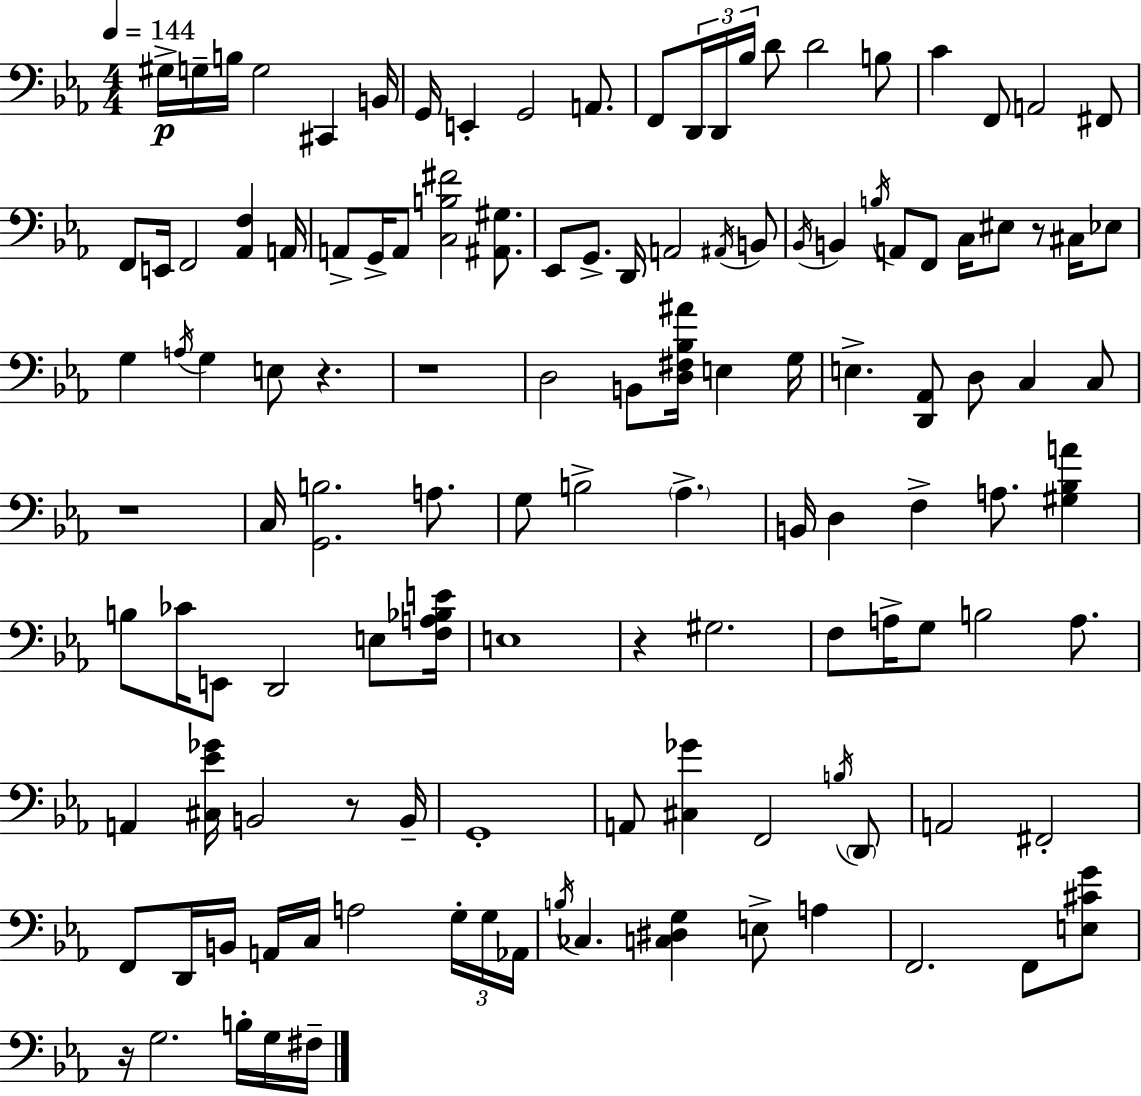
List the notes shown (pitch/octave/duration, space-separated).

G#3/s G3/s B3/s G3/h C#2/q B2/s G2/s E2/q G2/h A2/e. F2/e 3(D2/s D2/s Bb3/s) D4/e D4/h B3/e C4/q F2/e A2/h F#2/e F2/e E2/s F2/h [Ab2,F3]/q A2/s A2/e G2/s A2/e [C3,B3,F#4]/h [A#2,G#3]/e. Eb2/e G2/e. D2/s A2/h {A#2/s} B2/e {Bb2/s} B2/q {B3/s} A2/e F2/e C3/s E#3/e R/e C#3/s Eb3/e G3/q {A3/s} G3/q E3/e R/q. R/w D3/h B2/e [D3,F#3,Bb3,A#4]/s E3/q G3/s E3/q. [D2,Ab2]/e D3/e C3/q C3/e R/w C3/s [G2,B3]/h. A3/e. G3/e B3/h Ab3/q. B2/s D3/q F3/q A3/e. [G#3,Bb3,A4]/q B3/e Cb4/s E2/e D2/h E3/e [F3,A3,Bb3,E4]/s E3/w R/q G#3/h. F3/e A3/s G3/e B3/h A3/e. A2/q [C#3,Eb4,Gb4]/s B2/h R/e B2/s G2/w A2/e [C#3,Gb4]/q F2/h {B3/s} D2/e A2/h F#2/h F2/e D2/s B2/s A2/s C3/s A3/h 3(G3/s G3/s Ab2/s) {B3/s} Cb3/q. [C3,D#3,G3]/q E3/e A3/q F2/h. F2/e [E3,C#4,G4]/e R/s G3/h. B3/s G3/s F#3/s